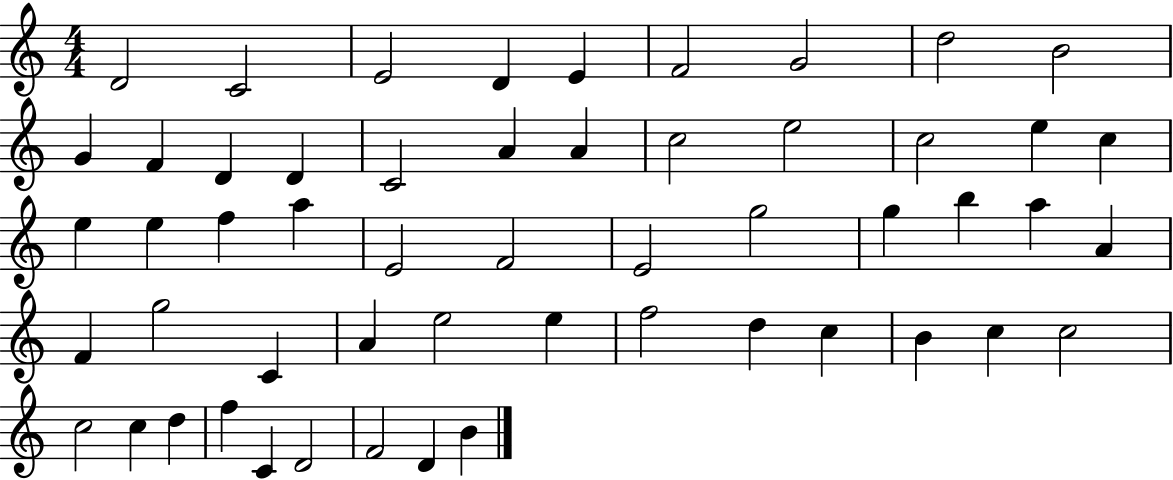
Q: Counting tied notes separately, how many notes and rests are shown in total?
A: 54